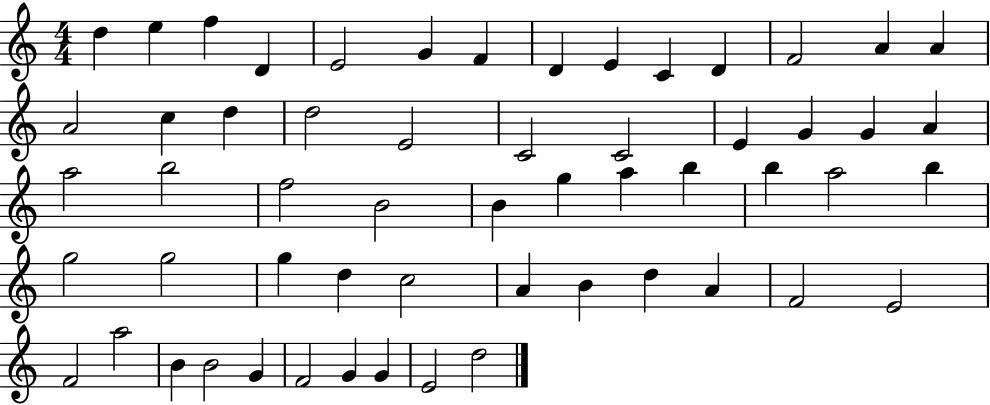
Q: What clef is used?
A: treble